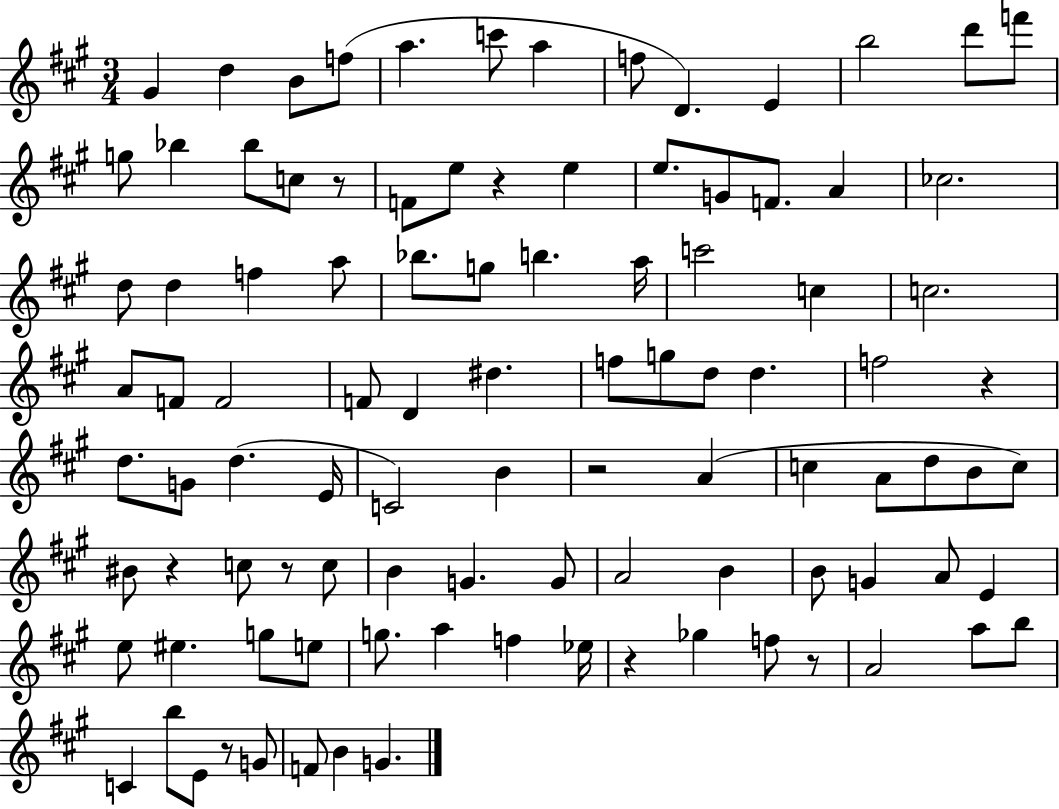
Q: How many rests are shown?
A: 9